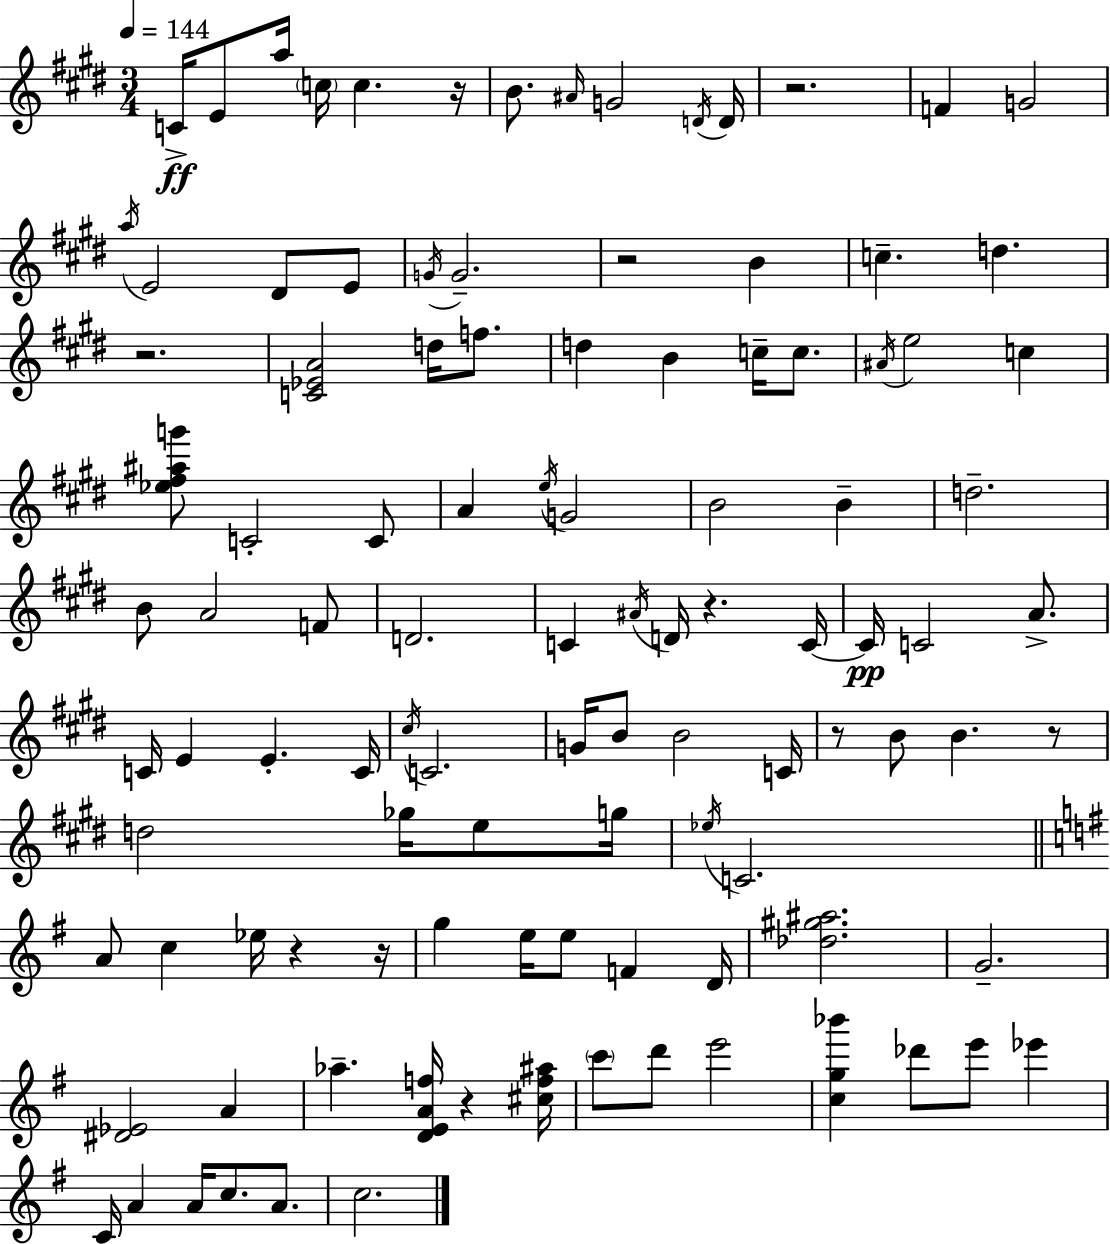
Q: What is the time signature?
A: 3/4